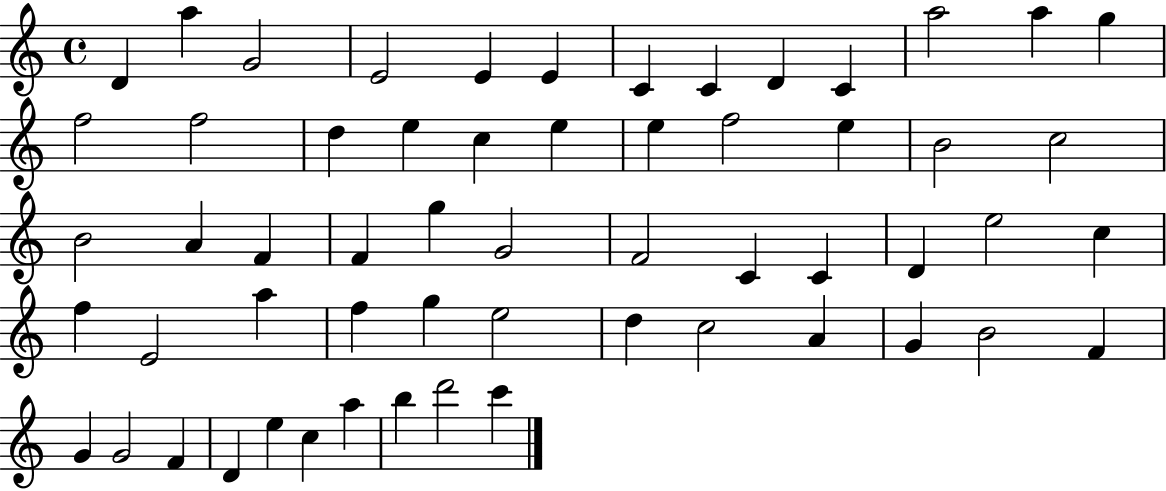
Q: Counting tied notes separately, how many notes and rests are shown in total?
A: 58